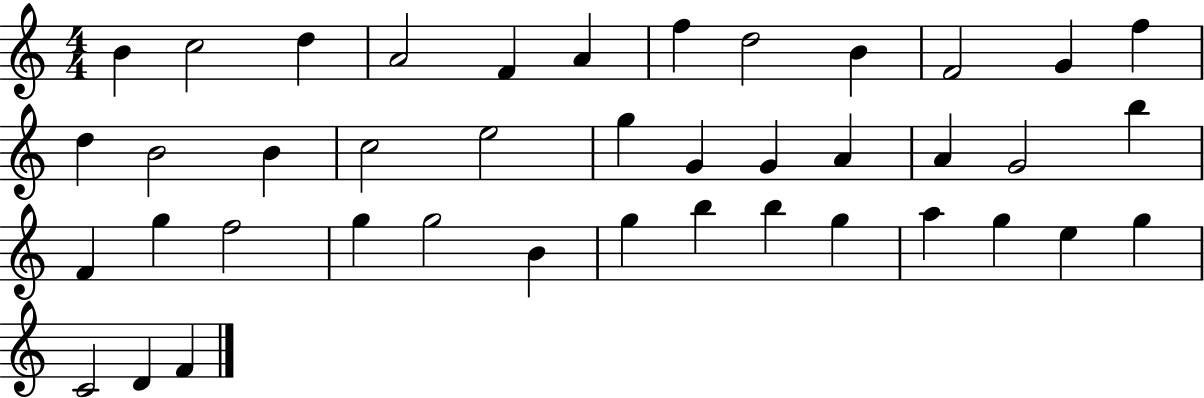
B4/q C5/h D5/q A4/h F4/q A4/q F5/q D5/h B4/q F4/h G4/q F5/q D5/q B4/h B4/q C5/h E5/h G5/q G4/q G4/q A4/q A4/q G4/h B5/q F4/q G5/q F5/h G5/q G5/h B4/q G5/q B5/q B5/q G5/q A5/q G5/q E5/q G5/q C4/h D4/q F4/q